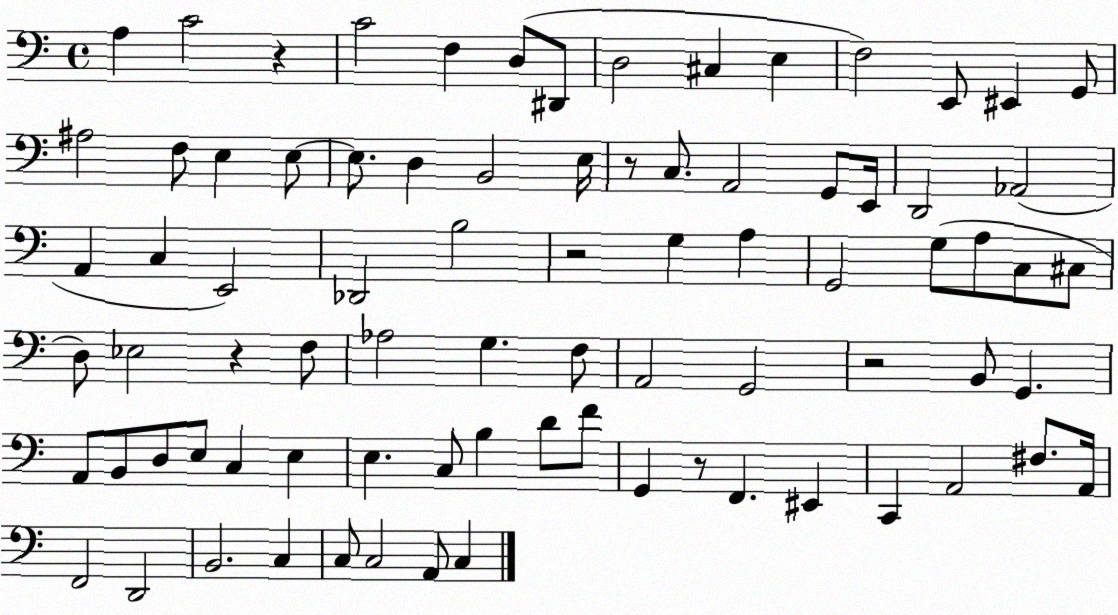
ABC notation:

X:1
T:
M:C
L:1/8
K:C clef=bass
A,2 C4 z2 | C4 F,2 (D, ^D,, | D,4 ^C,2 E,2 | F,4) E,, ^E,,2 G,, |
^A,4 F, E,2 E,- | E,3/2 D,2 B,,4 E,/2 | z C,3/2 A,,4 G,, E,,/2 | D,,4 (_A,,4 |
A,,2 C,2 E,,4) | _D,,4 B,4 | z4 G,2 A,2 | G,,4 (G, A, C, ^C, |
D,) _E,4 z2 F, | _A,4 G,3 F, | A,,4 G,,4 | z4 B,, G,,3 |
A,, B,, D, E, C,2 E,2 | E,3 C, B,2 D F | G,,2 z F,,3 ^E,,2 | C,,2 A,,4 ^F,3/2 A,,/2 |
F,,4 D,,4 | B,,6 C,2 | C, C,4 A,, C,2 |]